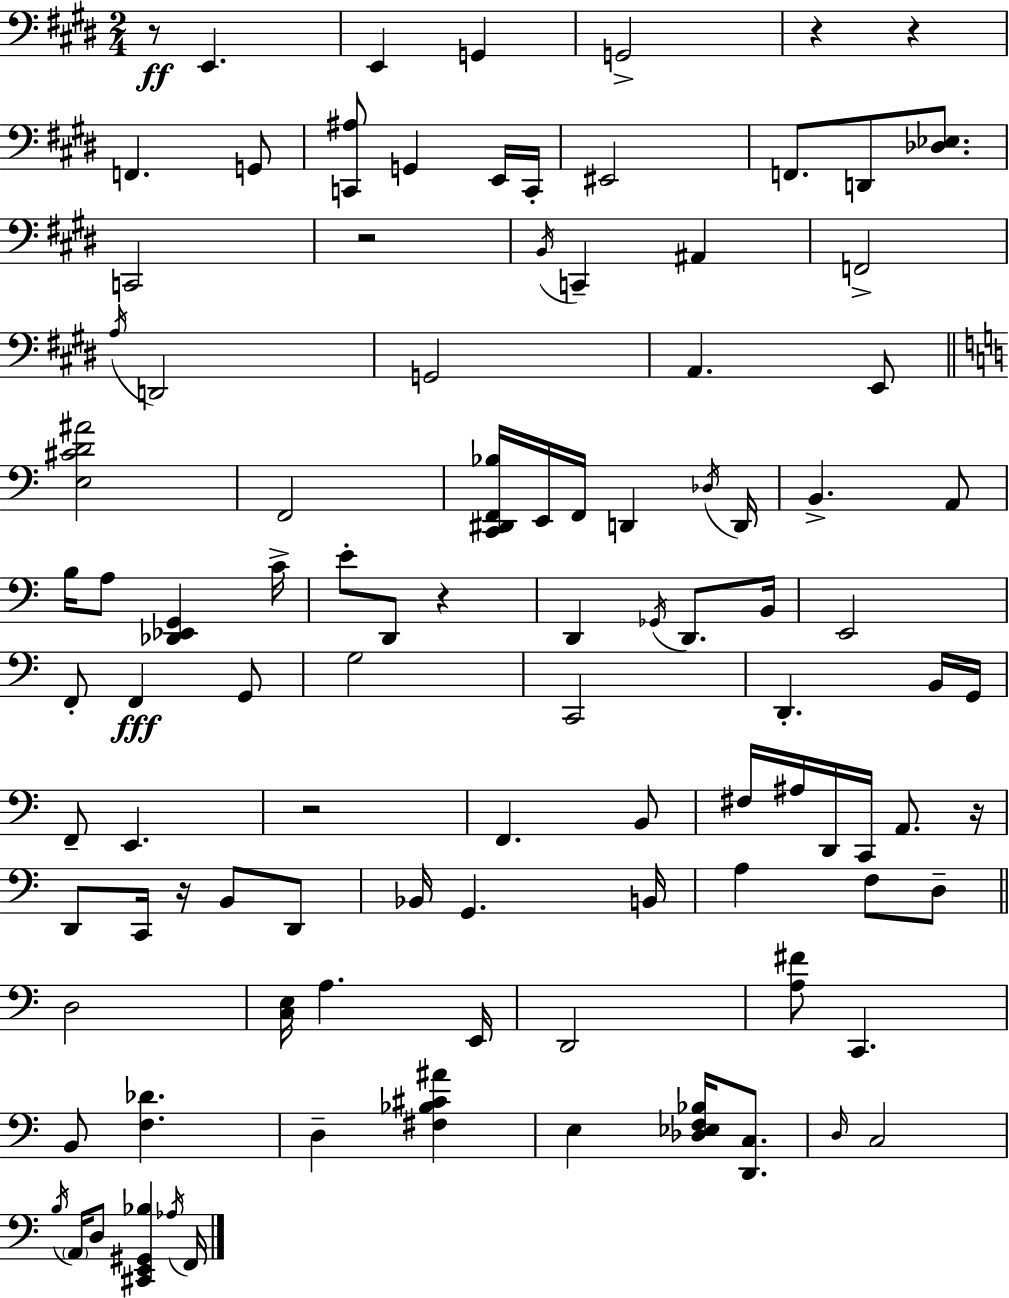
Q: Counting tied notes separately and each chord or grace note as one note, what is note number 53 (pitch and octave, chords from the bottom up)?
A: G2